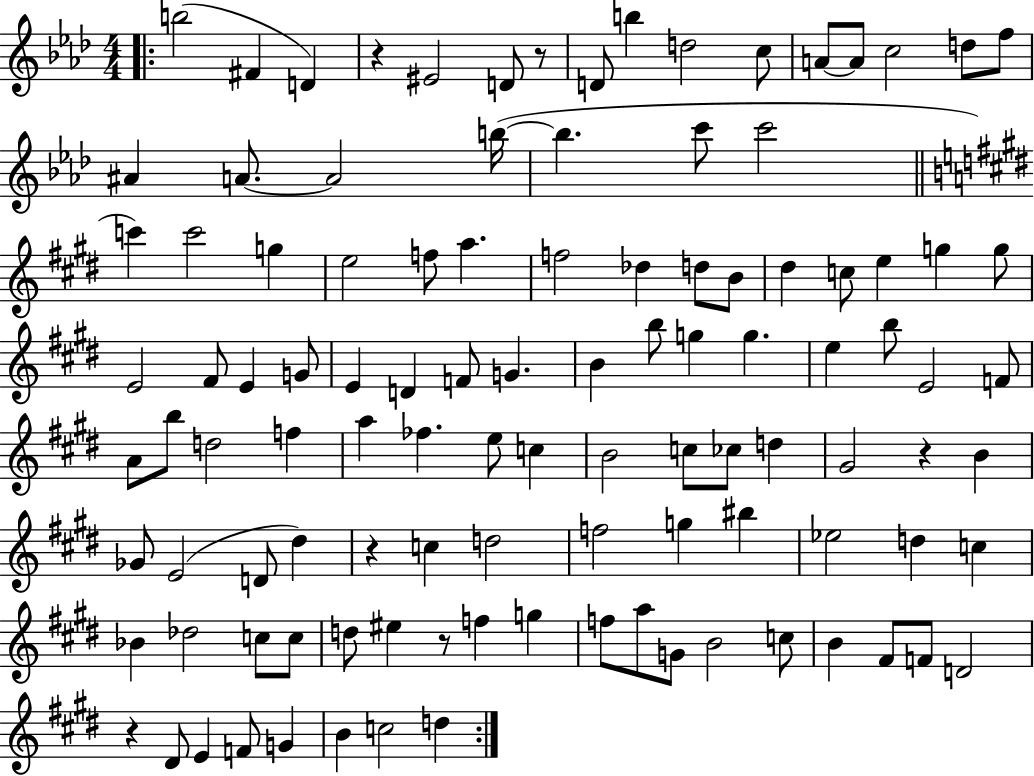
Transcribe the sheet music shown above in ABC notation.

X:1
T:
M:4/4
L:1/8
K:Ab
|: (=b4 ^F2 =D2) | z2 ^E4 =D z | =D =b2 =d4 c | =A- =A c4 =d f |
^A2 =A3/2- =A4 (=b/2- | =b3 c' c'4 ||
K:E
=c'2) =c'4 =g2 | e4 =f a3 | =f4 _d2 =d B | d2 =c e2 =g2 =g |
E4 F E2 =G | E2 =D2 =F =G3 | B2 b =g2 =g3 | e2 b E4 =F |
A b =d4 =f2 | a2 _f3 e =c2 | B4 =c _c =d2 | G4 z2 B2 |
_G (E4 =D ^d2) | z2 =c2 =d4 | =f4 =g2 ^b2 | _e4 =d2 =c2 |
_B2 _d4 =c =c | =d ^e2 z =f2 =g2 | =f a =G B4 =c | B2 F =F =D4 |
z2 D E2 =F =G2 | B2 =c4 =d2 :|